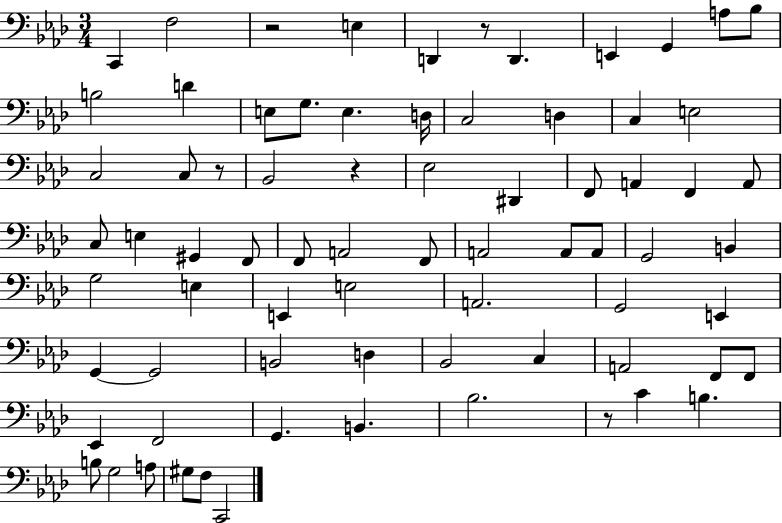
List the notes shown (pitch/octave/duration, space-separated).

C2/q F3/h R/h E3/q D2/q R/e D2/q. E2/q G2/q A3/e Bb3/e B3/h D4/q E3/e G3/e. E3/q. D3/s C3/h D3/q C3/q E3/h C3/h C3/e R/e Bb2/h R/q Eb3/h D#2/q F2/e A2/q F2/q A2/e C3/e E3/q G#2/q F2/e F2/e A2/h F2/e A2/h A2/e A2/e G2/h B2/q G3/h E3/q E2/q E3/h A2/h. G2/h E2/q G2/q G2/h B2/h D3/q Bb2/h C3/q A2/h F2/e F2/e Eb2/q F2/h G2/q. B2/q. Bb3/h. R/e C4/q B3/q. B3/e G3/h A3/e G#3/e F3/e C2/h